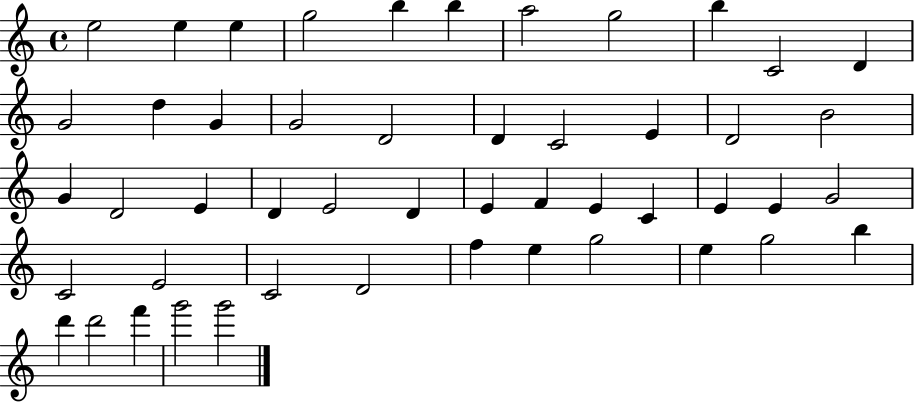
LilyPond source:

{
  \clef treble
  \time 4/4
  \defaultTimeSignature
  \key c \major
  e''2 e''4 e''4 | g''2 b''4 b''4 | a''2 g''2 | b''4 c'2 d'4 | \break g'2 d''4 g'4 | g'2 d'2 | d'4 c'2 e'4 | d'2 b'2 | \break g'4 d'2 e'4 | d'4 e'2 d'4 | e'4 f'4 e'4 c'4 | e'4 e'4 g'2 | \break c'2 e'2 | c'2 d'2 | f''4 e''4 g''2 | e''4 g''2 b''4 | \break d'''4 d'''2 f'''4 | g'''2 g'''2 | \bar "|."
}